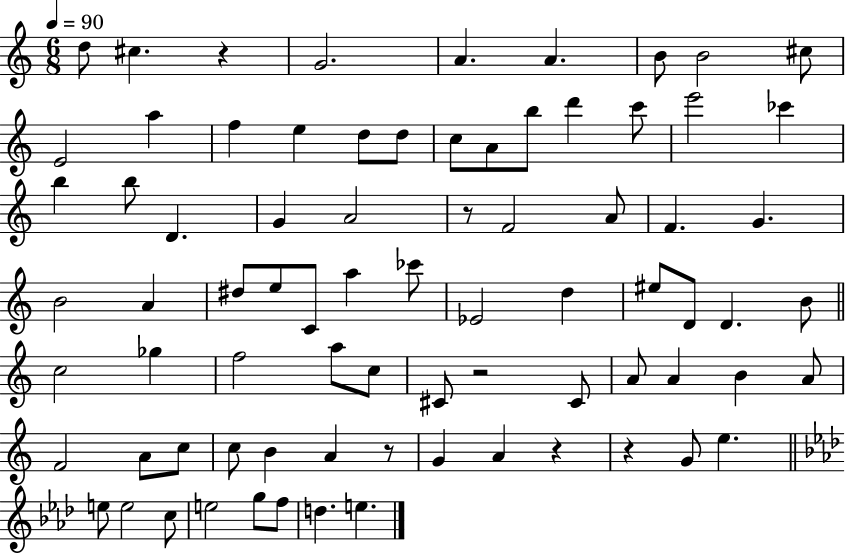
{
  \clef treble
  \numericTimeSignature
  \time 6/8
  \key c \major
  \tempo 4 = 90
  d''8 cis''4. r4 | g'2. | a'4. a'4. | b'8 b'2 cis''8 | \break e'2 a''4 | f''4 e''4 d''8 d''8 | c''8 a'8 b''8 d'''4 c'''8 | e'''2 ces'''4 | \break b''4 b''8 d'4. | g'4 a'2 | r8 f'2 a'8 | f'4. g'4. | \break b'2 a'4 | dis''8 e''8 c'8 a''4 ces'''8 | ees'2 d''4 | eis''8 d'8 d'4. b'8 | \break \bar "||" \break \key c \major c''2 ges''4 | f''2 a''8 c''8 | cis'8 r2 cis'8 | a'8 a'4 b'4 a'8 | \break f'2 a'8 c''8 | c''8 b'4 a'4 r8 | g'4 a'4 r4 | r4 g'8 e''4. | \break \bar "||" \break \key aes \major e''8 e''2 c''8 | e''2 g''8 f''8 | d''4. e''4. | \bar "|."
}